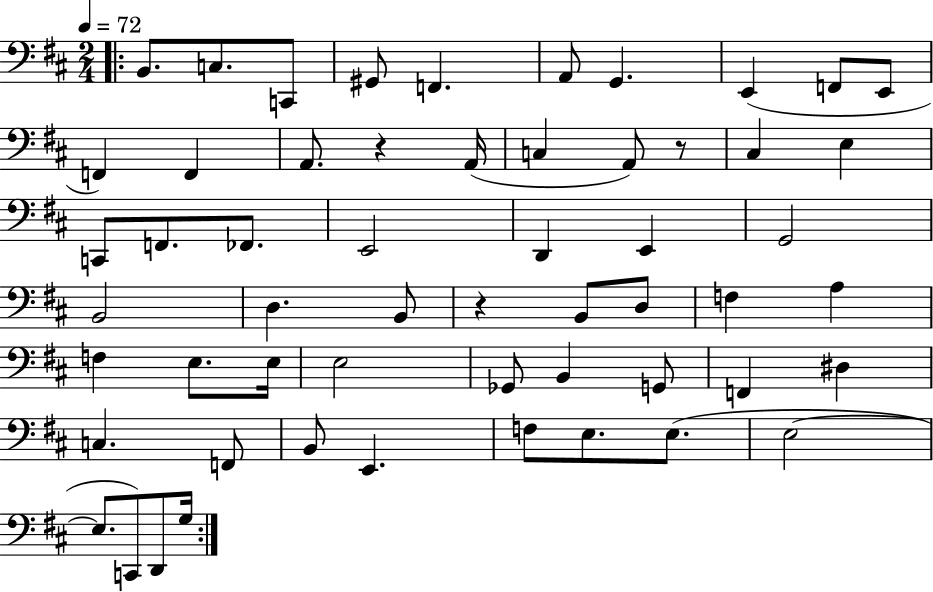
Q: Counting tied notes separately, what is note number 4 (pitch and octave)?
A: G#2